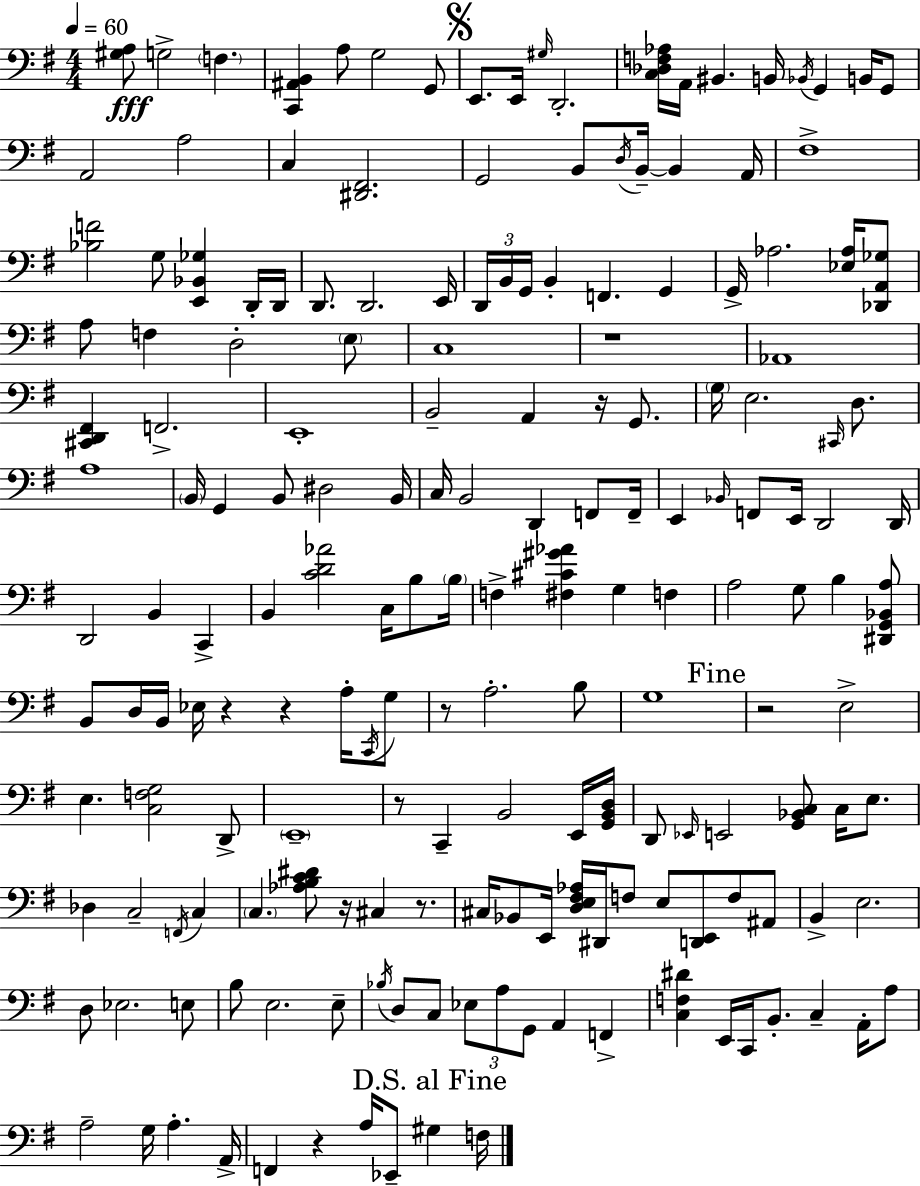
{
  \clef bass
  \numericTimeSignature
  \time 4/4
  \key e \minor
  \tempo 4 = 60
  <gis a>8\fff g2-> \parenthesize f4. | <c, ais, b,>4 a8 g2 g,8 | \mark \markup { \musicglyph "scripts.segno" } e,8. e,16 \grace { gis16 } d,2.-. | <c des f aes>16 a,16 bis,4. b,16 \acciaccatura { bes,16 } g,4 b,16 g,8 | \break a,2 a2 | c4 <dis, fis,>2. | g,2 b,8 \acciaccatura { d16 } b,16--~ b,4 a,16 | fis1-> | \break <bes f'>2 g8 <e, bes, ges>4 d,16-. d,16 | d,8. d,2. e,16 | \tuplet 3/2 { d,16 b,16 g,16 } b,4-. f,4. g,4 | g,16-> aes2. <ees aes>16 <des, a, ges>8 | \break a8 f4 d2-. \parenthesize e8 | c1 | r1 | aes,1 | \break <cis, d, fis,>4 f,2.-> | e,1-. | b,2-- a,4 r16 g,8. | \parenthesize g16 e2. \grace { cis,16 } d8. | \break a1 | \parenthesize b,16 g,4 b,8 dis2 b,16 | c16 b,2 d,4 f,8 f,16-- | e,4 \grace { bes,16 } f,8 e,16 d,2 d,16 | \break d,2 b,4 c,4-> | b,4 <c' d' aes'>2 c16 b8 \parenthesize b16 | f4-> <fis cis' gis' aes'>4 g4 f4 | a2 g8 b4 <dis, g, bes, a>8 | \break b,8 d16 b,16 ees16 r4 r4 a16-. \acciaccatura { c,16 } g8 | r8 a2.-. b8 | g1 | \once \override Score.RehearsalMark.break-visibility = #begin-of-line-invisible \once \override Score.RehearsalMark.self-alignment-X = #RIGHT \mark "Fine" r2 e2-> | \break e4. <c f g>2 d,8-> | \parenthesize e,1-- | r8 c,4-- b,2 e,16 <g, b, d>16 | d,8 \grace { ees,16 } e,2 <g, bes, c>8 c16 e8. | \break des4 c2-- \acciaccatura { f,16 } c4 | \parenthesize c4. <aes b c' dis'>8 r16 cis4 r8. | cis16 bes,8 e,16 <d e fis aes>16 dis,16 f8 e8 <d, e,>8 f8 ais,8 | b,4-> e2. | \break d8 ees2. e8 | b8 e2. e8-- | \acciaccatura { bes16 } d8 c8 \tuplet 3/2 { ees8 a8 g,8 } a,4 f,4-> | <c f dis'>4 e,16 c,16 b,8.-. c4-- a,16-. a8 | \break a2-- g16 a4.-. a,16-> | f,4 r4 a16 ees,8-- gis4 f16 | \once \override Score.RehearsalMark.break-visibility = #begin-of-line-invisible \once \override Score.RehearsalMark.self-alignment-X = #RIGHT \mark "D.S. al Fine" \bar "|."
}